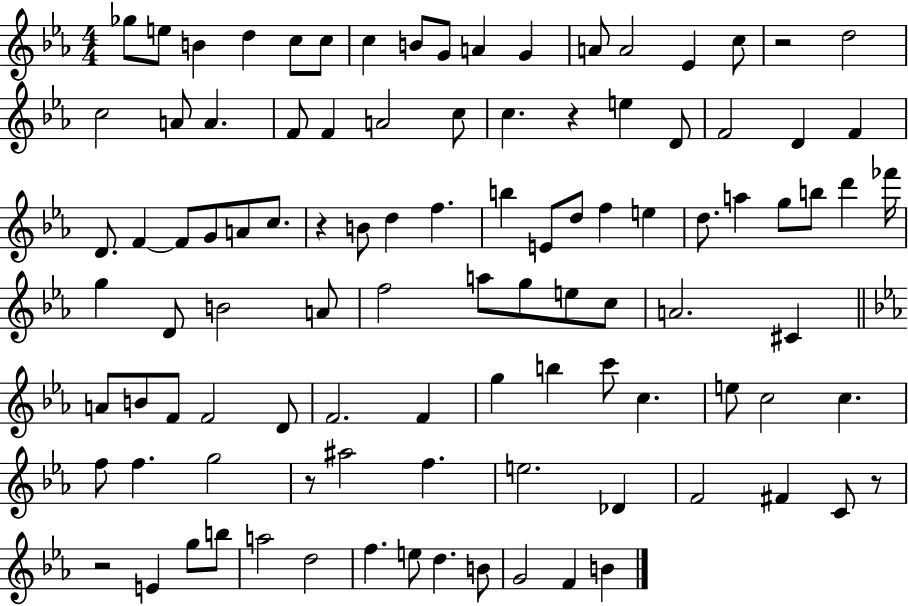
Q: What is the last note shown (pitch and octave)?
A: B4